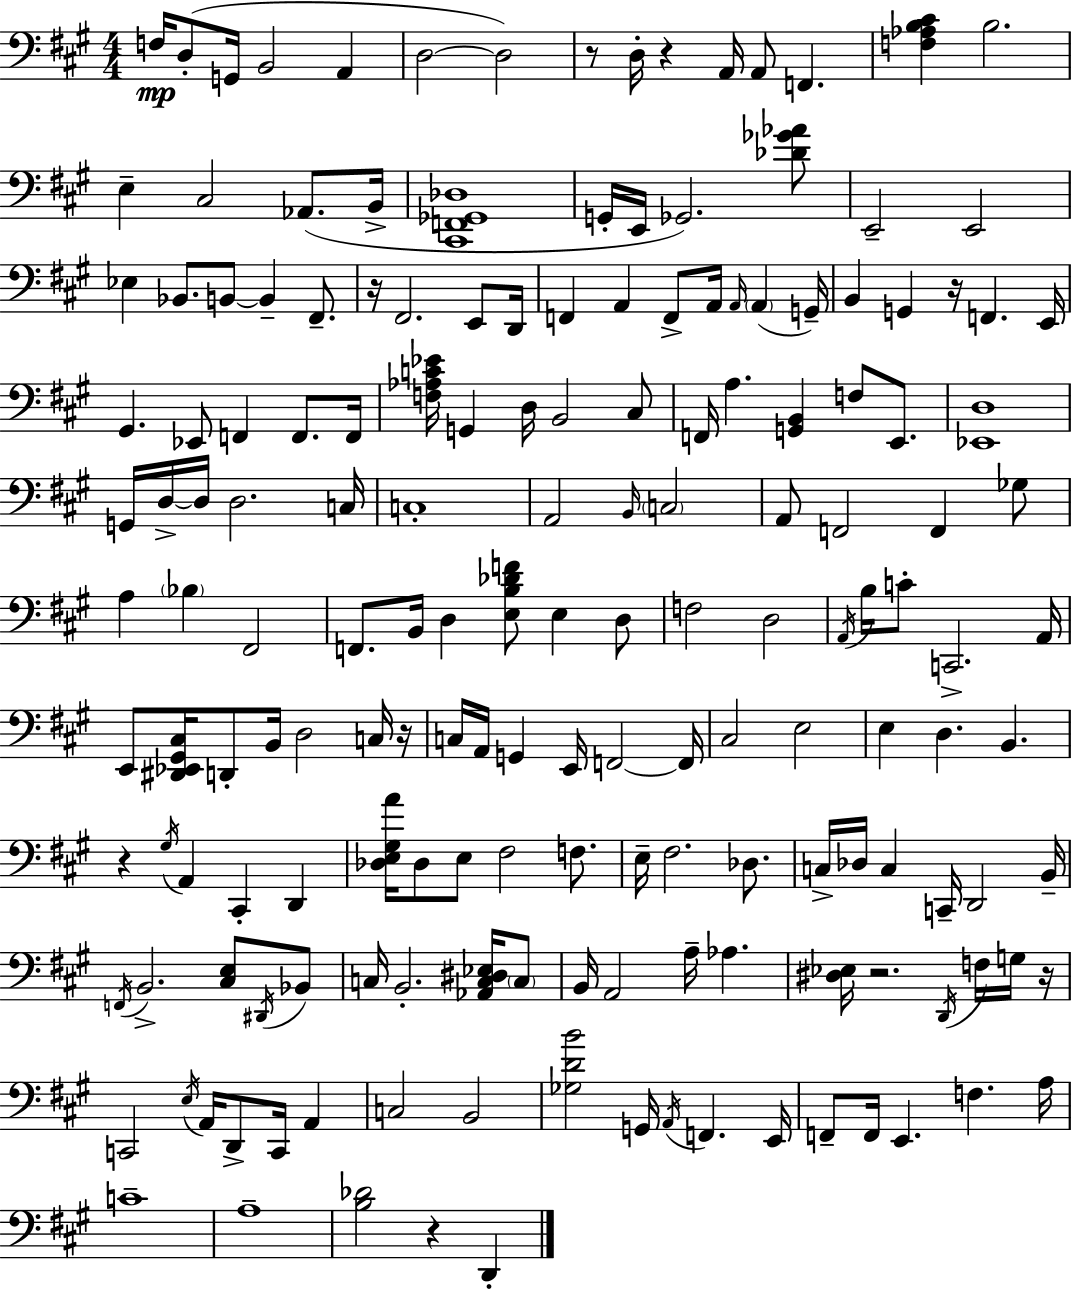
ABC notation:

X:1
T:
M:4/4
L:1/8
K:A clef=bass
!mp!=F,/2 (.D, =G,,/2 B,,4 A,,2 | D,4- D,4) | z .D,/2 z2 A,,/2 A,, =F,,3 | [=F,_A,B,C]2 B,6 |
!tenuto!E,2 C,4 (_A,,3/2 !accent!B,,/2 | [C,,=F,,_G,,_D,]8 | .=G,,/2 E,,/2 _G,,6) [_D_G_A] | !tenuto!E,,4 E,,4 |
_E,2 _B,,3/2 =B,,- !tenuto!=B,,2 !tenuto!F,,3/2 | z/2 F,,6 E,, D,,/2 | =F,,2 A,,2 !accent!=F,, A,,/2 {A,,/2} (A,,2 !tenuto!=G,,/2) | B,,2 =G,,2 z/2 =F,,3 E,,/2 |
G,,3 _E,, =F,,2 =F,,3/2 =F,,/2 | [=F,_A,=C_E]/2 =G,,2 D,/2 B,,4 ^C, | =F,,/2 A,3 [=G,,B,,]2 =F, E,,3/2 | [_E,,D,]8 |
=G,,/2 !accent!D,/2- D,/2 D,6 =C,/2 | .=C,8 | A,,4 {B,,/2} =C,4 | A,, =F,,4 =F,,2 _G, |
A,2 _B,2 F,,4 | =F,,3/2 B,,/2 D,2 [E,B,_D=F] E,2 =D, | =F,4 D,4 | {/A,,/2} B,/2 .=C !accent!=C,,6 A,,/2 |
E,, [^D,,_E,,G,,C,]/2 .=D,, B,,/2 =D,4 =C,/2 z/2 | =C,/2 A,,/2 =G,,2 E,,/2 =F,,4- =F,,/2 | C,4 E,4 | E,2 D,3 B,,3 |
z2 {/G,/2} A,,2 .C,,2 D,,2 | [_D,E,G,A]/2 _D, E, F,4 =F,3/2 | !tenuto!E,/2 F,6 _D,3/2 | !accent!=C,/2 _D,/2 =C,2 !tenuto!=C,,/2 =D,,4 !tenuto!B,,/2 |
{/=F,,/2} !accent!B,,6 [C,E,] {/^D,,/2} _B,, | =C,/2 .B,,6 [_A,,=C,^D,_E,]/2 =C, | B,,/2 A,,4 !tenuto!A,/2 _A,3 | [^D,_E,]/2 z6 {/=D,,/2} =F,/2 =G,/2 z/2 |
=C,,4 {/E,/2} A,,/2 !accent!D,, =C,,/2 A,,2 | =C,4 B,,4 | [_G,DB]4 =G,,/2 {/A,,/2} =F,,3 E,,/2 | !tenuto!=F,, =F,,/2 E,,3 =F,3 A,/2 |
!tenuto!=C8 | !tenuto!A,8 | [B,_D]4 z2 .=D,,2 |]